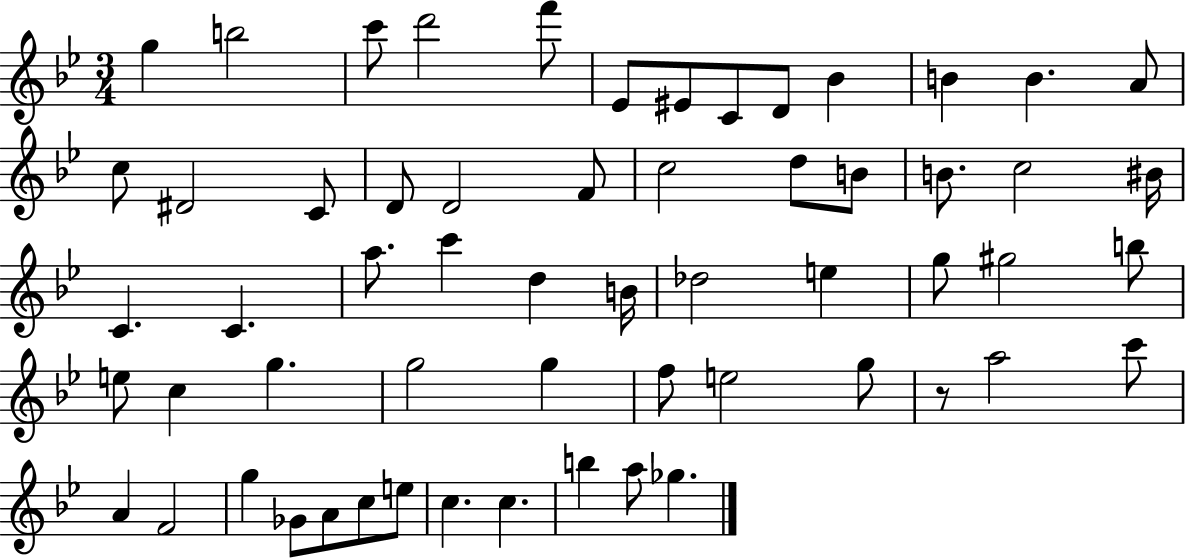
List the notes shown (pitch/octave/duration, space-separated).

G5/q B5/h C6/e D6/h F6/e Eb4/e E#4/e C4/e D4/e Bb4/q B4/q B4/q. A4/e C5/e D#4/h C4/e D4/e D4/h F4/e C5/h D5/e B4/e B4/e. C5/h B#4/s C4/q. C4/q. A5/e. C6/q D5/q B4/s Db5/h E5/q G5/e G#5/h B5/e E5/e C5/q G5/q. G5/h G5/q F5/e E5/h G5/e R/e A5/h C6/e A4/q F4/h G5/q Gb4/e A4/e C5/e E5/e C5/q. C5/q. B5/q A5/e Gb5/q.